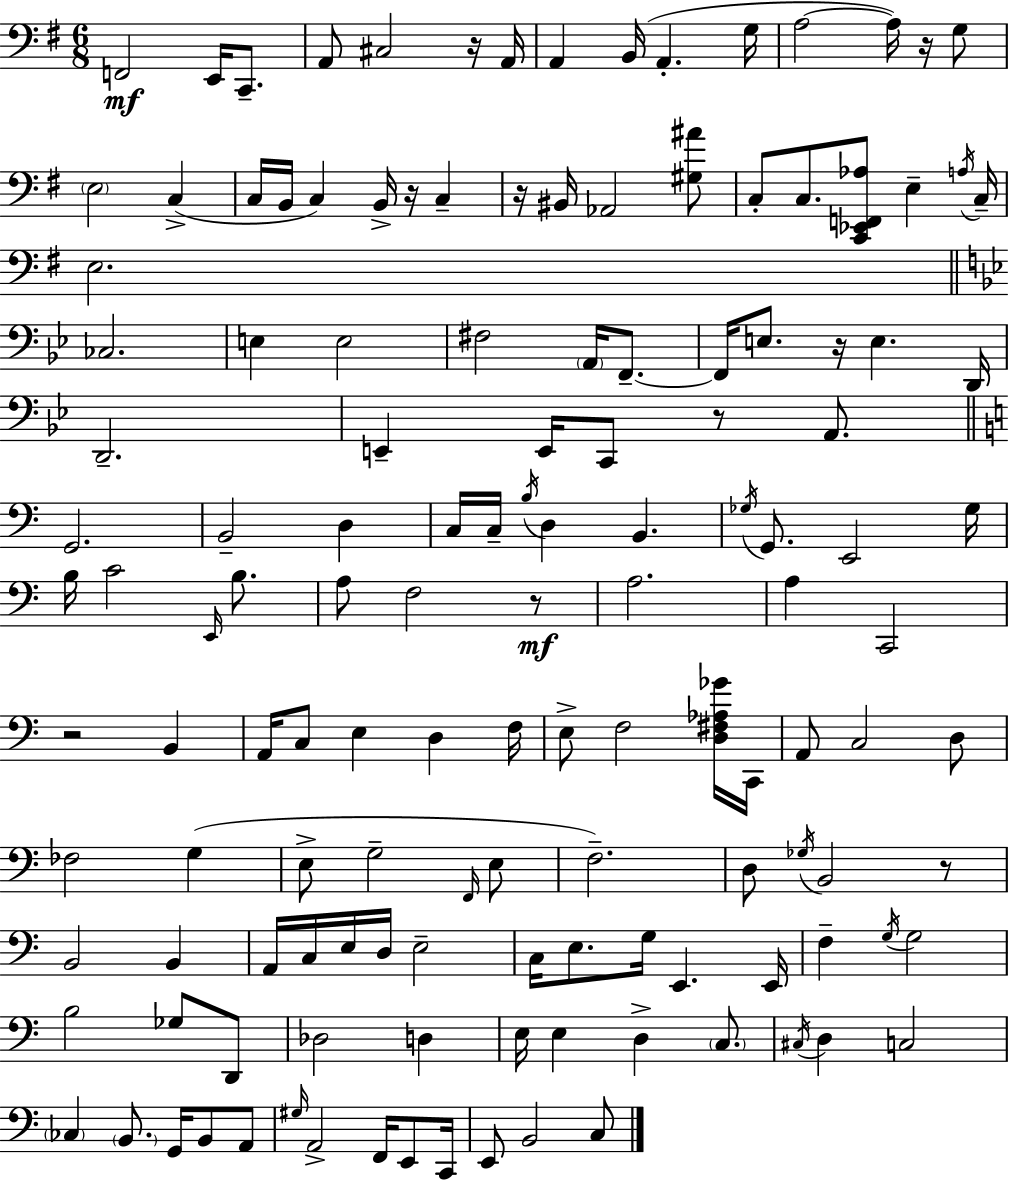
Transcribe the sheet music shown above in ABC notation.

X:1
T:
M:6/8
L:1/8
K:G clef=bass
!mf!=F,,4 E,,/2 !tenuto!C,,3/2 | A,, ^C,4 z/2 A,,/2 | A,,2 (B,,/2 .A,,3 G,/2 | A,4- A,/2) z/2 G, |
E,4 (!accent!C,2 | C,/2 B,,/2 C,2) !accent!B,,/2 z/2 !tenuto!C,2 | z/2 ^B,,/2 _A,,4 [^G,^A] | .C, C,3/2 [C,,_E,,=F,,_A,] !tenuto!=E,2 {/=A,/2} !tenuto!C,/2 |
E,6 ||
K:Bb clef=bass
_C,6 | =E,2 =E,4 | ^F,4 A,,/2 !tenuto!=F,,3/2- | F,,/2 =E,3/2 z/2 =E,3 D,,/2 |
!tenuto!D,,6 | !tenuto!=E,,2 =E,,/2 C,, z A,,3/2 ||
K:C clef=bass
G,,6 | !tenuto!B,,4 D,2 | C,/2 !tenuto!C,/2 {/B,/2} D,2 B,,3 | {/_G,/2} =G,,3/2 E,,4 _G,/2 |
B,/2 C4 {E,,/2} B,3/2 | A, F,4 !mf!z | A,6 | A,2 C,,4 |
z4 B,,2 | A,,/2 C, E,2 D,2 F,/2 | !accent!E, F,4 [D,^F,_A,_G]/2 C,,/2 | A,, C,4 D, |
_F,4 (G,2 | !accent!E, !tenuto!G,4 {F,,/2} E, | !tenuto!F,6) | D, {/_G,/2} B,,4 z |
B,,4 B,,2 | A,,/2 C,/2 E,/2 D,/2 !tenuto!E,4 | C,/2 E,3/2 G,/2 E,,3 E,,/2 | !tenuto!F,2 {/G,/2} G,4 |
B,4 _G, D,, | _D,4 =D,2 | E,/2 E,2 !accent!D,2 C,3/2 | {/^C,/2} D,2 =C,4 |
_C,2 B,,3/2 G,,/2 B,, A,, | {^G,/2} !accent!A,,4 F,,/2 E,, C,,/2 | E,, B,,4 C, |]